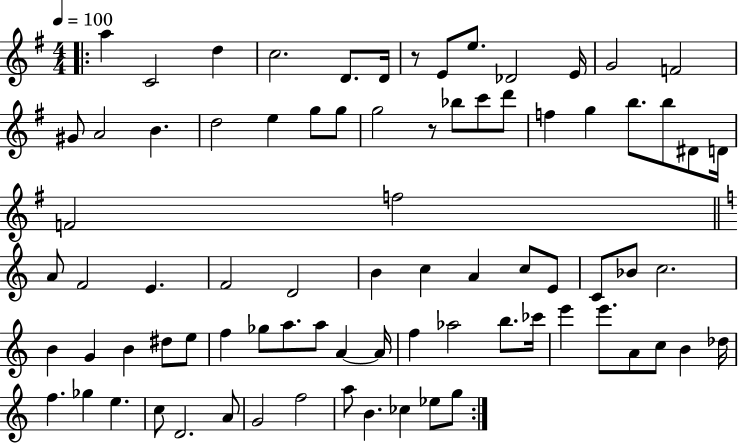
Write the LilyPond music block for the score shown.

{
  \clef treble
  \numericTimeSignature
  \time 4/4
  \key g \major
  \tempo 4 = 100
  \repeat volta 2 { \bar ".|:" a''4 c'2 d''4 | c''2. d'8. d'16 | r8 e'8 e''8. des'2 e'16 | g'2 f'2 | \break gis'8 a'2 b'4. | d''2 e''4 g''8 g''8 | g''2 r8 bes''8 c'''8 d'''8 | f''4 g''4 b''8. b''8 dis'8 d'16 | \break f'2 f''2 | \bar "||" \break \key a \minor a'8 f'2 e'4. | f'2 d'2 | b'4 c''4 a'4 c''8 e'8 | c'8 bes'8 c''2. | \break b'4 g'4 b'4 dis''8 e''8 | f''4 ges''8 a''8. a''8 a'4~ a'16 | f''4 aes''2 b''8. ces'''16 | e'''4 e'''8. a'8 c''8 b'4 des''16 | \break f''4. ges''4 e''4. | c''8 d'2. a'8 | g'2 f''2 | a''8 b'4. ces''4 ees''8 g''8 | \break }
}